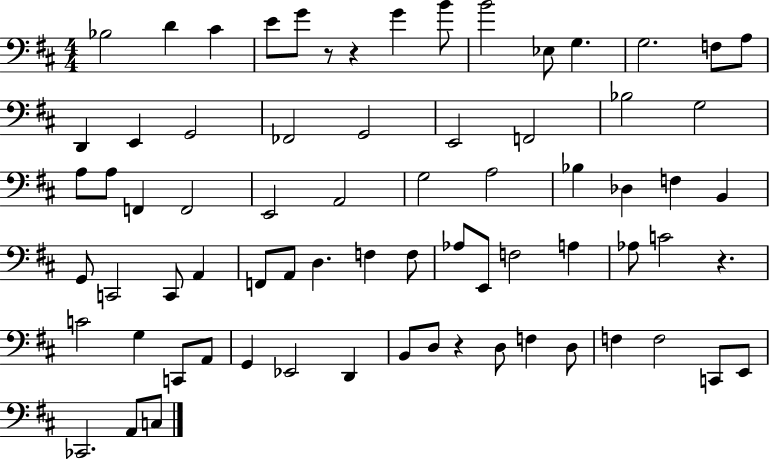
X:1
T:
M:4/4
L:1/8
K:D clef=bass
_B,4 D2 C2 | E G z z2 G2 B | B4 _E, G,3 | G,6 =F, A, |
D,,2 E,,2 G,,4 | _F,,4 G,,4 | E,,4 =F,,4 | _B,4 G,4 |
A, A, =F,,2 =F,,4 | E,,4 A,,4 | G,4 A,4 | _B,2 _D,2 =F,2 =B,,2 |
G,, =C,,4 =C,, A,,2 | =F,, A,, D,3 =F,2 =F, | _A, E,, =F,4 =A,2 | _A, =C4 z3 |
=C4 G,2 =C,, A,, | G,,2 _E,,4 D,,2 | B,, D, z2 D, =F,2 D, | =F,2 =F,4 =C,, E,, |
_C,,6 A,, =C, |]